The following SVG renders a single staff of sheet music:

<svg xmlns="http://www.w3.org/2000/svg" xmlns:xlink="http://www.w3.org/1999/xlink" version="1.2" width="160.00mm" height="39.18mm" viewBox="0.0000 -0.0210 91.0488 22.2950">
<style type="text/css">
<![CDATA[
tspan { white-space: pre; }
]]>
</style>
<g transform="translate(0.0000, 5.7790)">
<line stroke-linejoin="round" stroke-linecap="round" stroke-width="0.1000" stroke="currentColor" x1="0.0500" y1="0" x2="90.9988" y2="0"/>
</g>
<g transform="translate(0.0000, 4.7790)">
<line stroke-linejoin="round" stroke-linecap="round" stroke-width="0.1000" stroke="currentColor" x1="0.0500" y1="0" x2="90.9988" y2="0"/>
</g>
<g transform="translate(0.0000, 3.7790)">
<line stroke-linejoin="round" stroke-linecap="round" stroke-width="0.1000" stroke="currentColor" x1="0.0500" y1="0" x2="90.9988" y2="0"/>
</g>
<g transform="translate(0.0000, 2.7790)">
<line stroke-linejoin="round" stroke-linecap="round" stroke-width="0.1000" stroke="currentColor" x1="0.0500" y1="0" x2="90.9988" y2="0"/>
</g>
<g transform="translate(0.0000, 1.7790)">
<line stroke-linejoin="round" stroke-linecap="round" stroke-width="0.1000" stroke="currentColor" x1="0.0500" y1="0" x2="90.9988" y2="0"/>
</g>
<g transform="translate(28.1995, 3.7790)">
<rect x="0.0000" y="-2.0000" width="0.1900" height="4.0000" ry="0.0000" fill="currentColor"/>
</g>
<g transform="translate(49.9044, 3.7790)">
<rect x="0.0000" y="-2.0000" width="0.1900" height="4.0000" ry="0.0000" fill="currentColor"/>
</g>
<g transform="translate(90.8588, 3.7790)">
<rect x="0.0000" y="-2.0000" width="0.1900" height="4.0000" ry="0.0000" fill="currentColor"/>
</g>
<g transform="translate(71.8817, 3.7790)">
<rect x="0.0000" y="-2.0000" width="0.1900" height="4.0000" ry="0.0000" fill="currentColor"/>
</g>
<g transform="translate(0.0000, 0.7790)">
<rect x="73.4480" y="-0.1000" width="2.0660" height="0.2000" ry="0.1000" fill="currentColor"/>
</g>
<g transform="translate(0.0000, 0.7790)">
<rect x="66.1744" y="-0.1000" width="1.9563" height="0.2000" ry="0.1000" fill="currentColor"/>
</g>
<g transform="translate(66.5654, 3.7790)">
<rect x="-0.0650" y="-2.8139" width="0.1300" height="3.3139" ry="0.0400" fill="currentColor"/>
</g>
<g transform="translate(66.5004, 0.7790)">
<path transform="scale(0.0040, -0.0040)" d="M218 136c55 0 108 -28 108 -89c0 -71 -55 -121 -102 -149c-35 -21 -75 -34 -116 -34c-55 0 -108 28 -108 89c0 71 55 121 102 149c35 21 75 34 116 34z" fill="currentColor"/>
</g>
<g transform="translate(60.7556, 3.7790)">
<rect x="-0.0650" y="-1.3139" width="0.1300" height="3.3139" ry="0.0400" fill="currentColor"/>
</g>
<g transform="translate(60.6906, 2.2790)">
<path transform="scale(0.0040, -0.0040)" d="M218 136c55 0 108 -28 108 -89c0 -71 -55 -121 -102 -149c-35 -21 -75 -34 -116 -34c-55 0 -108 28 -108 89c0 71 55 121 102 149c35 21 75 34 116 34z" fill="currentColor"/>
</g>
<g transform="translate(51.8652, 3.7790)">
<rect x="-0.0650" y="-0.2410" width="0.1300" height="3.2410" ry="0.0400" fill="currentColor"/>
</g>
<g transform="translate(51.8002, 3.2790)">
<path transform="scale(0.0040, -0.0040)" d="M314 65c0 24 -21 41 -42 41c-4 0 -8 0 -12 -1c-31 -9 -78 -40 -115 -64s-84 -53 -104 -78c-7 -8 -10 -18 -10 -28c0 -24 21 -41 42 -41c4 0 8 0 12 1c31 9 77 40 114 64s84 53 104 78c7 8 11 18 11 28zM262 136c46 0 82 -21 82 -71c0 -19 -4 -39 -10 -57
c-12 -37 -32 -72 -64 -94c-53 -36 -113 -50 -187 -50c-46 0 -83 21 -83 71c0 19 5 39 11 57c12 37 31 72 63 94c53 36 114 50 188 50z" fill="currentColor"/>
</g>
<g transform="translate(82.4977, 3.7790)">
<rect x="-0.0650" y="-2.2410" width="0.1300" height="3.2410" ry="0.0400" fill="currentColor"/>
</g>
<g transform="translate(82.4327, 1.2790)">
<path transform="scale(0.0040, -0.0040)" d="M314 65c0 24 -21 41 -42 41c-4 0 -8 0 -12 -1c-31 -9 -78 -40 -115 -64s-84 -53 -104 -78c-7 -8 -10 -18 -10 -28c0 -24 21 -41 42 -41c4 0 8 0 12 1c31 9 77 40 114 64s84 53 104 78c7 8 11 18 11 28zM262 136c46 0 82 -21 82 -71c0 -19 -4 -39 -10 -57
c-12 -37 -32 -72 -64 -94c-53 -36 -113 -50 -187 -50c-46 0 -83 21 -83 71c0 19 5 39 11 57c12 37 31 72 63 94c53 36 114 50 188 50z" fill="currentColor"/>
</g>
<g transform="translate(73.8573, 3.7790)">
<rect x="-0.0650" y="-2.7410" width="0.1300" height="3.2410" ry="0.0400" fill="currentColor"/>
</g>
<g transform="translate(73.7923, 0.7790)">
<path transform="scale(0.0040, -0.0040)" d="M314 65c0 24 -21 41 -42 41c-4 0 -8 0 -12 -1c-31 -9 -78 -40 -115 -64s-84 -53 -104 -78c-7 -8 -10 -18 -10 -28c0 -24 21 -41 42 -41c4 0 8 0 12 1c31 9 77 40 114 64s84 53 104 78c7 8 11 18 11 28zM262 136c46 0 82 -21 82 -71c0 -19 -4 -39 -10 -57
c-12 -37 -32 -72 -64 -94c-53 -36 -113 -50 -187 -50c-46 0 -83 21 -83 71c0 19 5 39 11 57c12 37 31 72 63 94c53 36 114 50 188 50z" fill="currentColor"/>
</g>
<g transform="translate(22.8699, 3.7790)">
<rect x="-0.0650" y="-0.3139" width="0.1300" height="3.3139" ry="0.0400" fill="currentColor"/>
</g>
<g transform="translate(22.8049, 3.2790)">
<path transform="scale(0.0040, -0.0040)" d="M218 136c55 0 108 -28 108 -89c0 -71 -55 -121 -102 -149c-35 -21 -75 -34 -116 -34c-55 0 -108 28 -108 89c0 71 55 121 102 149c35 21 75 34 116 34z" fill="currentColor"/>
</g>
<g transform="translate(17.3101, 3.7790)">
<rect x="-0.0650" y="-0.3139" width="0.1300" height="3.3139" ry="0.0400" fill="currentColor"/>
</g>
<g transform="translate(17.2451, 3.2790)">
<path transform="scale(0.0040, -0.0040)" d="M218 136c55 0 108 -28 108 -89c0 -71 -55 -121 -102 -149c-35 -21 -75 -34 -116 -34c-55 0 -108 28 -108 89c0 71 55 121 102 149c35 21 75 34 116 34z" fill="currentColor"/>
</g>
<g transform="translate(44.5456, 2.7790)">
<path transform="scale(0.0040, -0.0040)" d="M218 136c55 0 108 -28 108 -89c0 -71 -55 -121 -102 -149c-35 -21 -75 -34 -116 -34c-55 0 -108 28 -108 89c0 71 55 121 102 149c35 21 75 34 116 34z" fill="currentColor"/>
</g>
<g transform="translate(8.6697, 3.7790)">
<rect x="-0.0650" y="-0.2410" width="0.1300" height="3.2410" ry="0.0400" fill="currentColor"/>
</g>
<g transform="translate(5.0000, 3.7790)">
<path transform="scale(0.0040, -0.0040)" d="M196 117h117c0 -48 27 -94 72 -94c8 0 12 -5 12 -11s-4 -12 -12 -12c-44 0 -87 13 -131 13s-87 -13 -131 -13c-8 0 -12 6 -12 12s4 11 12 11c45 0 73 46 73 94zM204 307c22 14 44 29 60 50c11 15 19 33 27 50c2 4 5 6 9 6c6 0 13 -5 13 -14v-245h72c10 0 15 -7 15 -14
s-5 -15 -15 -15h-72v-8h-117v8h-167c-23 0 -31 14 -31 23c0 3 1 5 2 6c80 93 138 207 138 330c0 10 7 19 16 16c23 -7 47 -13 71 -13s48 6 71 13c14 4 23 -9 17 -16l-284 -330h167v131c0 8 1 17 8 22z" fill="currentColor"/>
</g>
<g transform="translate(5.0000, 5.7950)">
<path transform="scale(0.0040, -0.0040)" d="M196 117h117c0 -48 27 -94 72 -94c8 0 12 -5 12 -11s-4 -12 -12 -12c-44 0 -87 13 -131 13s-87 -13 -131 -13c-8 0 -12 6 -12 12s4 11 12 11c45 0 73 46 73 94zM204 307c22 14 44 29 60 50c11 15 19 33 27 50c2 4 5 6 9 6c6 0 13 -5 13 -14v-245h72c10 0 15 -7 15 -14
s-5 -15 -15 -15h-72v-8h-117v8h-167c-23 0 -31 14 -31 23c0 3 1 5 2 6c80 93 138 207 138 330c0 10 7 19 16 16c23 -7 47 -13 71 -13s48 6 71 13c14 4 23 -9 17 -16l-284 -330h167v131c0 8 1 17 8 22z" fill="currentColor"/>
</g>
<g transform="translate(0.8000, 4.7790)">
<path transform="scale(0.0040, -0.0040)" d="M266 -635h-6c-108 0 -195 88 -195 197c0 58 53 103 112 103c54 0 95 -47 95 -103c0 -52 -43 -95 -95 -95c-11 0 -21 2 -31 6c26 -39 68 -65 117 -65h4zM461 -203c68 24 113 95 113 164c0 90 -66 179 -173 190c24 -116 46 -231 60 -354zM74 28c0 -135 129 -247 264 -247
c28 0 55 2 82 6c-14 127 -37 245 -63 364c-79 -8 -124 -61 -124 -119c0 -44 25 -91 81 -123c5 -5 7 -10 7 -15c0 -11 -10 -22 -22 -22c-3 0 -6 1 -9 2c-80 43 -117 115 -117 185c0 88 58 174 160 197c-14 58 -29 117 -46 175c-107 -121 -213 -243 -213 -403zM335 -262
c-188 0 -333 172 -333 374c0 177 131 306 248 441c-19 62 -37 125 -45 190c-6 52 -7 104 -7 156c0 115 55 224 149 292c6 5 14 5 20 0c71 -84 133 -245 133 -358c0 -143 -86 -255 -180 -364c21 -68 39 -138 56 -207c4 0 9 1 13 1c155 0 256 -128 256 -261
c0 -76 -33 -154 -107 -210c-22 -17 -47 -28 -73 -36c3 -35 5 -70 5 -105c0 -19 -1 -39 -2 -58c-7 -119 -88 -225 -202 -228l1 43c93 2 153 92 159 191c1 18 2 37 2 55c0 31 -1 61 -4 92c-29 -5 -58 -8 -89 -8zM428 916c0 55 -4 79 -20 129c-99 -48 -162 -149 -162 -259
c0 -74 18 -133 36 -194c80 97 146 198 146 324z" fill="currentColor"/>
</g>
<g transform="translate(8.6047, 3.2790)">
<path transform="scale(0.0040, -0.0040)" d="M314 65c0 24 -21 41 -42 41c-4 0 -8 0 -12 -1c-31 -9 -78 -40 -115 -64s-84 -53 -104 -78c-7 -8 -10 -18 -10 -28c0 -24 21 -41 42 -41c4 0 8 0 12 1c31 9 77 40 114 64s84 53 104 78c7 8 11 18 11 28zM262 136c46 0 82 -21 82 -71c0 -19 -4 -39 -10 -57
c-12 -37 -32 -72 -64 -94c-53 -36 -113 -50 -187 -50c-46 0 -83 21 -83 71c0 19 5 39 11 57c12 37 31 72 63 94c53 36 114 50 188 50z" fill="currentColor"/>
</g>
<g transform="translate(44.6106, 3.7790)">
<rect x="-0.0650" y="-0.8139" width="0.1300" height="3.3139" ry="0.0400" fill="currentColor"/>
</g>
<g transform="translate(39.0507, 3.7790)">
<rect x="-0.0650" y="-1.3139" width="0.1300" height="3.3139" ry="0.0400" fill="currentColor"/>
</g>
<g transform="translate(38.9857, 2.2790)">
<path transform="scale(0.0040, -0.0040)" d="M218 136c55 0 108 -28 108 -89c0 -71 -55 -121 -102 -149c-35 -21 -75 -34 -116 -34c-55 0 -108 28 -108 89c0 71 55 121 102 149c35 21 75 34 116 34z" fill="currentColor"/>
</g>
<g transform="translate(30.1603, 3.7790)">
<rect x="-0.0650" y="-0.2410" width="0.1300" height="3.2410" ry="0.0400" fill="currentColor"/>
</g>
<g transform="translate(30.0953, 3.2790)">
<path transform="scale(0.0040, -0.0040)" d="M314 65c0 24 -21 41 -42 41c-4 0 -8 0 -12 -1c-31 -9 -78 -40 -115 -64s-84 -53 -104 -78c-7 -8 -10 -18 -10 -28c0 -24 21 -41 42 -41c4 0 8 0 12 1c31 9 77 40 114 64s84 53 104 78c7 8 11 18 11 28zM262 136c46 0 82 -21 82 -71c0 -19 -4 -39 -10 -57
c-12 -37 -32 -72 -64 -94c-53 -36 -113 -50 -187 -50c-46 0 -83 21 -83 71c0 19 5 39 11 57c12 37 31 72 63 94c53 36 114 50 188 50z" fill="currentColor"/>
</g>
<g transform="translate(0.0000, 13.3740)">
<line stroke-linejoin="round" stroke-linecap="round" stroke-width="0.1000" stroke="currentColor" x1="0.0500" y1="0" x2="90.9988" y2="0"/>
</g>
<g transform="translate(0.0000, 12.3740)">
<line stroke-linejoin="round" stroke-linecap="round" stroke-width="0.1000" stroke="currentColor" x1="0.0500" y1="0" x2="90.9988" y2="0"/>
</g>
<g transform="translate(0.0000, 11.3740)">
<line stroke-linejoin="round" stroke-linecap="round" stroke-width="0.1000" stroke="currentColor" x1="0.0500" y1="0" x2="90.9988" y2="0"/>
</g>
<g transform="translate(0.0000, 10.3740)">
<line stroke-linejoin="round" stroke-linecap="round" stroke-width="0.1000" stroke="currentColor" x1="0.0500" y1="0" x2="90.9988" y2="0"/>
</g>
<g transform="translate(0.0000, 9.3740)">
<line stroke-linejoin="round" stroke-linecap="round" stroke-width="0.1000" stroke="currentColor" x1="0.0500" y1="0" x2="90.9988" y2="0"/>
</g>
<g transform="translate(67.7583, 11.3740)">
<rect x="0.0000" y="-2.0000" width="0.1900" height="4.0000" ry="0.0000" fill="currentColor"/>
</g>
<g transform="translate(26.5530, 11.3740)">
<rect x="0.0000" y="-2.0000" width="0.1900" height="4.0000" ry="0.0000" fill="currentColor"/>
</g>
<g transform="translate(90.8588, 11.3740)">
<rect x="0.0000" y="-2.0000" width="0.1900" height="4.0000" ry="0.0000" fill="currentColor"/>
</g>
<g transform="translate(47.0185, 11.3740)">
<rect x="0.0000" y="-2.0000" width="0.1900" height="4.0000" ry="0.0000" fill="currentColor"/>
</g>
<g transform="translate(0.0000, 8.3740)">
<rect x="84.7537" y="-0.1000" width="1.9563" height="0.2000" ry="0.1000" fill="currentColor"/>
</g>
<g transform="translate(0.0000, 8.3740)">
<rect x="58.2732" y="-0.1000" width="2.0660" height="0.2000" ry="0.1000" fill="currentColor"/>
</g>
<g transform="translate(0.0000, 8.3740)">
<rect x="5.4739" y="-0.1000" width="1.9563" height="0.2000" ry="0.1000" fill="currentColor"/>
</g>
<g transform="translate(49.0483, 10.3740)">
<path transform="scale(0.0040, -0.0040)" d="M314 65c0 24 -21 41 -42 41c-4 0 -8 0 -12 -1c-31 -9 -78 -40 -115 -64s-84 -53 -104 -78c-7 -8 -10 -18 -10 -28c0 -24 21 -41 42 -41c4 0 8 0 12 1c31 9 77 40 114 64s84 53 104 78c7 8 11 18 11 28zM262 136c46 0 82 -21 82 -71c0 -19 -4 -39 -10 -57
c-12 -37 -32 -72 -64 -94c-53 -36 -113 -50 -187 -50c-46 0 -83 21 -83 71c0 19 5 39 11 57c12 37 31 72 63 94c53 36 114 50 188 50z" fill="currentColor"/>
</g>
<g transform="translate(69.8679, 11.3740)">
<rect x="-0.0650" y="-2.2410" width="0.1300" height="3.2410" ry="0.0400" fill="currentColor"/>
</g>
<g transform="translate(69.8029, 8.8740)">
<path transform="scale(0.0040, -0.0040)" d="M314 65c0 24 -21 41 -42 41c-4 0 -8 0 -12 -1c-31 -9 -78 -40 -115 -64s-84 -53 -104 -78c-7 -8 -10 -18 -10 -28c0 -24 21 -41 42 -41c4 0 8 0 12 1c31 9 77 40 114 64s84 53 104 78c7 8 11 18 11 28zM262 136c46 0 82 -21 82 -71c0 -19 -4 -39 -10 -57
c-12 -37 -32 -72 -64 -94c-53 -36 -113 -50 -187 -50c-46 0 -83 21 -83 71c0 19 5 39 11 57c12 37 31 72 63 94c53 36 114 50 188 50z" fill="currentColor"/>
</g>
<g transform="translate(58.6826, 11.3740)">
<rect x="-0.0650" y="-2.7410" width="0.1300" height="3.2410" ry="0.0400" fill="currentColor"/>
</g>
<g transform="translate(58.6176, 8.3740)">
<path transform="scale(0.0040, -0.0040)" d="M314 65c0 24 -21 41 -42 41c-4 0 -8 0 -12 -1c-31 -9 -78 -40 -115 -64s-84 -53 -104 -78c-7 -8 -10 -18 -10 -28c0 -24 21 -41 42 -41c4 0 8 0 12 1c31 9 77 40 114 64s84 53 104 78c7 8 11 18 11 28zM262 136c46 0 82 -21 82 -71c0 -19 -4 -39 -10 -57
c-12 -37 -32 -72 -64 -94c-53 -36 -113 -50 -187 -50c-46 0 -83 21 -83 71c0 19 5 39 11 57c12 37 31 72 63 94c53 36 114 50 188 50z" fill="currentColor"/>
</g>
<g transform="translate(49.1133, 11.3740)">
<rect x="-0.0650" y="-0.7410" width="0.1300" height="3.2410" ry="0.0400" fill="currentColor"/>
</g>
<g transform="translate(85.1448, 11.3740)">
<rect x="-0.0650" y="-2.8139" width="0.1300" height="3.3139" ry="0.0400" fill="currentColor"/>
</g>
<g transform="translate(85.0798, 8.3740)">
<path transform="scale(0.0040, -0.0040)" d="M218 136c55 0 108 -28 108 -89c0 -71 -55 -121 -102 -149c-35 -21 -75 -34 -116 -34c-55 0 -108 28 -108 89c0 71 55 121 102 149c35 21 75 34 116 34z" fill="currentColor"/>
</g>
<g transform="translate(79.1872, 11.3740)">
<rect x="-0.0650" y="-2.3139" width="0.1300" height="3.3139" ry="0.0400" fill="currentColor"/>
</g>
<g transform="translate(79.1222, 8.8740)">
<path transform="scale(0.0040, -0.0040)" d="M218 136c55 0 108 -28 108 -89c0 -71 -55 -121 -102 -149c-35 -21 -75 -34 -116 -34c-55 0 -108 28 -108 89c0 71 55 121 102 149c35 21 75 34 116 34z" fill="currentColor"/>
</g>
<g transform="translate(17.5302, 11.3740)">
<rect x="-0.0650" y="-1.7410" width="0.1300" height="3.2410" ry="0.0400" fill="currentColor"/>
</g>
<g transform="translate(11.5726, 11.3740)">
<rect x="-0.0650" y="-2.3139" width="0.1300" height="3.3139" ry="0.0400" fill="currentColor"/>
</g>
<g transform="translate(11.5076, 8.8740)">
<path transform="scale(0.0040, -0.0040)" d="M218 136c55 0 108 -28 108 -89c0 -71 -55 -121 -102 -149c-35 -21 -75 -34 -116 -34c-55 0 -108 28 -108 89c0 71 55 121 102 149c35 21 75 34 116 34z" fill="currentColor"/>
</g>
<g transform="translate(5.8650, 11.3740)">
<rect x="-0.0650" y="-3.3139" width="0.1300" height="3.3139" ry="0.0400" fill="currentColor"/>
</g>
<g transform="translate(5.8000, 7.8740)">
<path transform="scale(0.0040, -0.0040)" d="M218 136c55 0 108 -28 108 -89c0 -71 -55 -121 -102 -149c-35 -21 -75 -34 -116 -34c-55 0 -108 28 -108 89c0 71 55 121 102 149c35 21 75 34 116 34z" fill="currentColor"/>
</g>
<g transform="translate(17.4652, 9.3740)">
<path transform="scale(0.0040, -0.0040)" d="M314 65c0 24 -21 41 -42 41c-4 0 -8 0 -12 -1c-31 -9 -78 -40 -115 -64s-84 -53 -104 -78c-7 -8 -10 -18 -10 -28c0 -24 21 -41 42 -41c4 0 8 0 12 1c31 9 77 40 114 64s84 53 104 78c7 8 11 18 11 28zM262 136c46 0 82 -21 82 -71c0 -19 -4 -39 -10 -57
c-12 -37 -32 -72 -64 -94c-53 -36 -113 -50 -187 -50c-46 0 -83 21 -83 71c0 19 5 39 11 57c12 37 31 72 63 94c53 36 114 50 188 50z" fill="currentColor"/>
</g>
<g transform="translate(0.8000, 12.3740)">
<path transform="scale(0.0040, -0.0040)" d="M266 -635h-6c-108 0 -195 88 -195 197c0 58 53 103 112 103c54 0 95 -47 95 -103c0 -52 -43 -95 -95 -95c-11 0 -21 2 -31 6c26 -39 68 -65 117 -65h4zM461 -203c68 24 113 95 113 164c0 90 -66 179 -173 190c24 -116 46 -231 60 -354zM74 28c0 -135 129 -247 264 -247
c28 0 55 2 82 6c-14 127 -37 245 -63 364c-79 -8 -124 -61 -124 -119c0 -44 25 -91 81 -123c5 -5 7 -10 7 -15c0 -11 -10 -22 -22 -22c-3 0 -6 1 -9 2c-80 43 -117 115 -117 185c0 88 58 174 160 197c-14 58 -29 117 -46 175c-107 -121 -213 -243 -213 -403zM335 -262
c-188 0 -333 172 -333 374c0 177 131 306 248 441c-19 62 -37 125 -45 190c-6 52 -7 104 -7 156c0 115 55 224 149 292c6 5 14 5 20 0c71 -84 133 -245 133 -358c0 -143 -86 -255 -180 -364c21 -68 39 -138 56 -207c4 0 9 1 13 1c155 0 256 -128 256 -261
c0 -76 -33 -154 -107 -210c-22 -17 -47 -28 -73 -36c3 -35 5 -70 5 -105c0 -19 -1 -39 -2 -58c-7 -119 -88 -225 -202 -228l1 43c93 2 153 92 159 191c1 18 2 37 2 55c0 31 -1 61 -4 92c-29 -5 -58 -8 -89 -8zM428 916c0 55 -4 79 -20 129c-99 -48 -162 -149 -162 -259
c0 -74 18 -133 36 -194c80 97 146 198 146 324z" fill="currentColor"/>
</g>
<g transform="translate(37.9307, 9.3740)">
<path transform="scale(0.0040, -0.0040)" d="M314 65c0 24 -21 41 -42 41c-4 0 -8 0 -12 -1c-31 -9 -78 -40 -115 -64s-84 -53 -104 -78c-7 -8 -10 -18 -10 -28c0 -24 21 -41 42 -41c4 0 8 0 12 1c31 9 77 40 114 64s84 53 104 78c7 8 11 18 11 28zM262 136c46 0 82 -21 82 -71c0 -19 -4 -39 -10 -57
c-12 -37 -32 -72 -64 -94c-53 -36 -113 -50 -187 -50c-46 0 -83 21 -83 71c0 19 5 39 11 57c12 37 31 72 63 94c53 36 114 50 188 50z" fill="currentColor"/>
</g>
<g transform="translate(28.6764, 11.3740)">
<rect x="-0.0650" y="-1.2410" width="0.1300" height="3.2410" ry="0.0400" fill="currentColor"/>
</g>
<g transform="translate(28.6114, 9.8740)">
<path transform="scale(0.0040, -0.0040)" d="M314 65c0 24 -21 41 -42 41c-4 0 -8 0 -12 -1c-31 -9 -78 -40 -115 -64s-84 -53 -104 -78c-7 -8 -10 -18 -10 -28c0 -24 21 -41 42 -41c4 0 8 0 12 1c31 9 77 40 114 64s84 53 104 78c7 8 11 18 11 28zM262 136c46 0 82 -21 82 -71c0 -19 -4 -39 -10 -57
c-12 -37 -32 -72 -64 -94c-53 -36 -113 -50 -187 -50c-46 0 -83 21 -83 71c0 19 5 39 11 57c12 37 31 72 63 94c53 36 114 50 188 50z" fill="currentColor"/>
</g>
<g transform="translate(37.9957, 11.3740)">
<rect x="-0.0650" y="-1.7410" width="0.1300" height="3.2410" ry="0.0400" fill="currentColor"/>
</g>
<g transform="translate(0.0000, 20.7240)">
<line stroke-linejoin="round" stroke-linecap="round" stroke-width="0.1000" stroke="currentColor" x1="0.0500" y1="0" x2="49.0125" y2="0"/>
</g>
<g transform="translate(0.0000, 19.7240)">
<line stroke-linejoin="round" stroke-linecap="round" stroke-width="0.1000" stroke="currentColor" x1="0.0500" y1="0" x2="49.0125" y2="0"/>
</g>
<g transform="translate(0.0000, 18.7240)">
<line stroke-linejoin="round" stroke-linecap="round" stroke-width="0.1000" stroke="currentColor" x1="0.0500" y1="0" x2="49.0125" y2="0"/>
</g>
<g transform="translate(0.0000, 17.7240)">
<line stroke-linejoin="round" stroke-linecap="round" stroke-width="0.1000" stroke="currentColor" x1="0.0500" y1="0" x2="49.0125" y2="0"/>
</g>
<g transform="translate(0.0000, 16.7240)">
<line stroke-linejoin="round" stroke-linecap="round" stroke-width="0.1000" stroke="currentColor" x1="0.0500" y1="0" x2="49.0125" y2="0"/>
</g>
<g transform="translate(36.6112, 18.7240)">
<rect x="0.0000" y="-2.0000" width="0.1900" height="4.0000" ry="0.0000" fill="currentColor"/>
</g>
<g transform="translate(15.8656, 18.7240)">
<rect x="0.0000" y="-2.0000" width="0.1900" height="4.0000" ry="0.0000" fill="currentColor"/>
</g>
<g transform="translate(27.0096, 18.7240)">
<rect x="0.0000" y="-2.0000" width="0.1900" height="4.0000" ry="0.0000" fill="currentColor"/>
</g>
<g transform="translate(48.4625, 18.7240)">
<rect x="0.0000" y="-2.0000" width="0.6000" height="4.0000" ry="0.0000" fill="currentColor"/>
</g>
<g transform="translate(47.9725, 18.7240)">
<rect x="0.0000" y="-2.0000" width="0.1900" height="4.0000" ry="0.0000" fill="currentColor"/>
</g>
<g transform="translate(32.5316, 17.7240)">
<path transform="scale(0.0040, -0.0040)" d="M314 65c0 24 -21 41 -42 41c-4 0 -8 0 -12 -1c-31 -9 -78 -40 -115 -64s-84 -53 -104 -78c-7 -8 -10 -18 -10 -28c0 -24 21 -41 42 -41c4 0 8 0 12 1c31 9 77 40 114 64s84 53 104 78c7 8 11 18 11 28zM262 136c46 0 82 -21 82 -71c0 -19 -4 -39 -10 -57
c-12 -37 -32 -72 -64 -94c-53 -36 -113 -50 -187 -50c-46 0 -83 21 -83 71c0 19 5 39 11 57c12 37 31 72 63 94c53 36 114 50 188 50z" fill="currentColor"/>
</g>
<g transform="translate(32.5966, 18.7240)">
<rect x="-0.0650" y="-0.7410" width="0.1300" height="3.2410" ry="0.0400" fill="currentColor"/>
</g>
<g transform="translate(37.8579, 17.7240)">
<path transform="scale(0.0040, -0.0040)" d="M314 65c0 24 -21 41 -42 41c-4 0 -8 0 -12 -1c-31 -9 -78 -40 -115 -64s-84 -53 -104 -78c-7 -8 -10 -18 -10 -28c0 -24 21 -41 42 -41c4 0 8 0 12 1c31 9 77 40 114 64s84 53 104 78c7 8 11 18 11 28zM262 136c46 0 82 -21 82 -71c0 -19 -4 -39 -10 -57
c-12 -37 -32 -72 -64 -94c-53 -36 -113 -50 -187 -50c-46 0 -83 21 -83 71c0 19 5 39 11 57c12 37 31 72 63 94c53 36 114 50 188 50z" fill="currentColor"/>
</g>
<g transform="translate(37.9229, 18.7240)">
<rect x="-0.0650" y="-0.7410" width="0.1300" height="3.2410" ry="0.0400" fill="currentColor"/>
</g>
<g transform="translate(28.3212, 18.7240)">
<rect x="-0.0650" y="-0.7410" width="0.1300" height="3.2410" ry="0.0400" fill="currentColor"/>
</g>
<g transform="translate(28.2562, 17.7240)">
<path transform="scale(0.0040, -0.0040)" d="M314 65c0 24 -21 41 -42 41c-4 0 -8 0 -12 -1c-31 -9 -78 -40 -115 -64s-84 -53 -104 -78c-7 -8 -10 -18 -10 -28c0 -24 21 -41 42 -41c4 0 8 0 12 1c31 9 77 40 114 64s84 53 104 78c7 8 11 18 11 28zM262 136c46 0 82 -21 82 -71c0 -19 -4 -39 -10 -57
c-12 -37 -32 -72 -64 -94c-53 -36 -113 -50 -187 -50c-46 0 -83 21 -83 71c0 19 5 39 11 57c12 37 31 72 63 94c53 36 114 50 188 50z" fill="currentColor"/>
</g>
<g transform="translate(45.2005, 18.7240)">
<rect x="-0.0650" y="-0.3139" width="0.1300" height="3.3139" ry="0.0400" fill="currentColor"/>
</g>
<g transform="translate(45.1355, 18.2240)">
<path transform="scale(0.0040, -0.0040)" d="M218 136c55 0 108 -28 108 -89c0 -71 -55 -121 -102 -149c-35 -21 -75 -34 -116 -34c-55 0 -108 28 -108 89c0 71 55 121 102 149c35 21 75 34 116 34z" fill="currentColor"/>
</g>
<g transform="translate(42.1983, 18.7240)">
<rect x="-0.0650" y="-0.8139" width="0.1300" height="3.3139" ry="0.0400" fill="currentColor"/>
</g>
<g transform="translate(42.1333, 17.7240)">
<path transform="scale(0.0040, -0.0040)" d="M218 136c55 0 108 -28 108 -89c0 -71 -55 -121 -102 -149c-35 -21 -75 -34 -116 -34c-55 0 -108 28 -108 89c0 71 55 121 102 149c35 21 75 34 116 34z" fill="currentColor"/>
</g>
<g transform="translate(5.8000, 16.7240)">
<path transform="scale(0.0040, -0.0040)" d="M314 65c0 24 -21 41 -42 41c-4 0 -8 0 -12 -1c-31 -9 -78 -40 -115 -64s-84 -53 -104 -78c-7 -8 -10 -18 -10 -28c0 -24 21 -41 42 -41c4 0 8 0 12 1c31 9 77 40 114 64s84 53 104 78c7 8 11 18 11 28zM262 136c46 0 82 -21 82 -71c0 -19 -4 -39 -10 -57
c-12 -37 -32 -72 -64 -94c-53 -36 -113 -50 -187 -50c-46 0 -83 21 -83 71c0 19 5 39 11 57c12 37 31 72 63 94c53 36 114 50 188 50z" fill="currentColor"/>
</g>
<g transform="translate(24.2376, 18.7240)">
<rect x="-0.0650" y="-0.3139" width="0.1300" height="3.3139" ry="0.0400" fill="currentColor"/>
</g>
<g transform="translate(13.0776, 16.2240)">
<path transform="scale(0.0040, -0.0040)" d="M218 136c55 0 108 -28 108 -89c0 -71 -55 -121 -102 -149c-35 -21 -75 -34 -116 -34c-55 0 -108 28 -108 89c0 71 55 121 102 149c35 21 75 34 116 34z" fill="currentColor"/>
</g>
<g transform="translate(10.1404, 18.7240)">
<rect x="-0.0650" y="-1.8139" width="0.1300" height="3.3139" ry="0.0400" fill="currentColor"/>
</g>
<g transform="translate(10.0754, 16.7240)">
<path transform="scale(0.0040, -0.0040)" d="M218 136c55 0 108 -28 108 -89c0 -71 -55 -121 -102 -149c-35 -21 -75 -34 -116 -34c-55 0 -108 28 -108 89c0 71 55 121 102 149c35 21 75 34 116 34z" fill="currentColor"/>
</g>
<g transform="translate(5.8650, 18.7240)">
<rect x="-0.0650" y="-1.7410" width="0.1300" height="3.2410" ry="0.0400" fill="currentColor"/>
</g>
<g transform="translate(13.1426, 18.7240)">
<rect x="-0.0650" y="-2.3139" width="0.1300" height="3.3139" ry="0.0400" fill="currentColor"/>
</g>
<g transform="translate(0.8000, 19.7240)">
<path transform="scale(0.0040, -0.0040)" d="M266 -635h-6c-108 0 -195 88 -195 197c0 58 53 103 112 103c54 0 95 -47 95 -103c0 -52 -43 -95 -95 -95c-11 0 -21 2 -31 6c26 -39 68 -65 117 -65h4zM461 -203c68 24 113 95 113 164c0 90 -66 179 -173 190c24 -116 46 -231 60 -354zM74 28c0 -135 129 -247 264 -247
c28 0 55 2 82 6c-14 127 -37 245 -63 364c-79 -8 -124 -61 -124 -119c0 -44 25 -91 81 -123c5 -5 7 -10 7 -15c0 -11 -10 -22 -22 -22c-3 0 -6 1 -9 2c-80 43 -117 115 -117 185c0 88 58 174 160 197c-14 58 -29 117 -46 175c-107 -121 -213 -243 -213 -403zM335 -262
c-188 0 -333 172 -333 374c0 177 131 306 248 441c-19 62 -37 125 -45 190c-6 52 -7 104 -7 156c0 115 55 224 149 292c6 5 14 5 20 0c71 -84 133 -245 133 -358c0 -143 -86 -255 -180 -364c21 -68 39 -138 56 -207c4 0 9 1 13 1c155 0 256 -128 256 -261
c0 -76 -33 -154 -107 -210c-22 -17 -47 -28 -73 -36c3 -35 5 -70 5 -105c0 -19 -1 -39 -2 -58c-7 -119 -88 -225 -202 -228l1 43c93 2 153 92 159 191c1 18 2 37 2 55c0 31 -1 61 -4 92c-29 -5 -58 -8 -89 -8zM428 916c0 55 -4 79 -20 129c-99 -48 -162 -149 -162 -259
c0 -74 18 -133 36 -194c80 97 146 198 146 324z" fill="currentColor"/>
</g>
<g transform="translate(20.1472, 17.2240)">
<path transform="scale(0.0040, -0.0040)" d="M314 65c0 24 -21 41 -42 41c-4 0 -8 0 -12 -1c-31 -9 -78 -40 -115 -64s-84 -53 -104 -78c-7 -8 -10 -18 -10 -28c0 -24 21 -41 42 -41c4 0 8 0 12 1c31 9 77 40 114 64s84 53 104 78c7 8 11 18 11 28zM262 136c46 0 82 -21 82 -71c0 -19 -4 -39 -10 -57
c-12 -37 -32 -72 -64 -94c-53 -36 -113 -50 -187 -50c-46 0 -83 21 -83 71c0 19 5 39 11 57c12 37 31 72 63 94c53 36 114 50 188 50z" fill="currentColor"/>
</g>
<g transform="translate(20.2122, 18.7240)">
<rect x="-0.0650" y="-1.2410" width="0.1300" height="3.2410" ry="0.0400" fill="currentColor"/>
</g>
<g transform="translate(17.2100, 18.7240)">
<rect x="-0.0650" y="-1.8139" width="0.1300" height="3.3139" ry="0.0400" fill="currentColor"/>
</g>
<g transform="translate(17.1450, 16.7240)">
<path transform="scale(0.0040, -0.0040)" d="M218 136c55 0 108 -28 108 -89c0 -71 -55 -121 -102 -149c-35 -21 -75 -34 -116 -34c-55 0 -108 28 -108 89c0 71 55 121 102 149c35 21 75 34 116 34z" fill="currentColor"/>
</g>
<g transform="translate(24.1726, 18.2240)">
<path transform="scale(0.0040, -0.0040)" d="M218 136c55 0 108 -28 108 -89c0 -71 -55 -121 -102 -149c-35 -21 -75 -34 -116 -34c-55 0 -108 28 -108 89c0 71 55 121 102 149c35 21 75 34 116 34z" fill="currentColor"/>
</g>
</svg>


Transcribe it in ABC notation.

X:1
T:
M:4/4
L:1/8
K:C
c4 c2 c2 | c4 e2 d2 | c4 e2 a2 | a4 g4 |
b2 g2 f4 | e4 f4 | d4 a4 | g4 g2 a2 |
f4 f2 g2 | f2 e4 c2 | d4 d4 | d4 d2 c2 |]